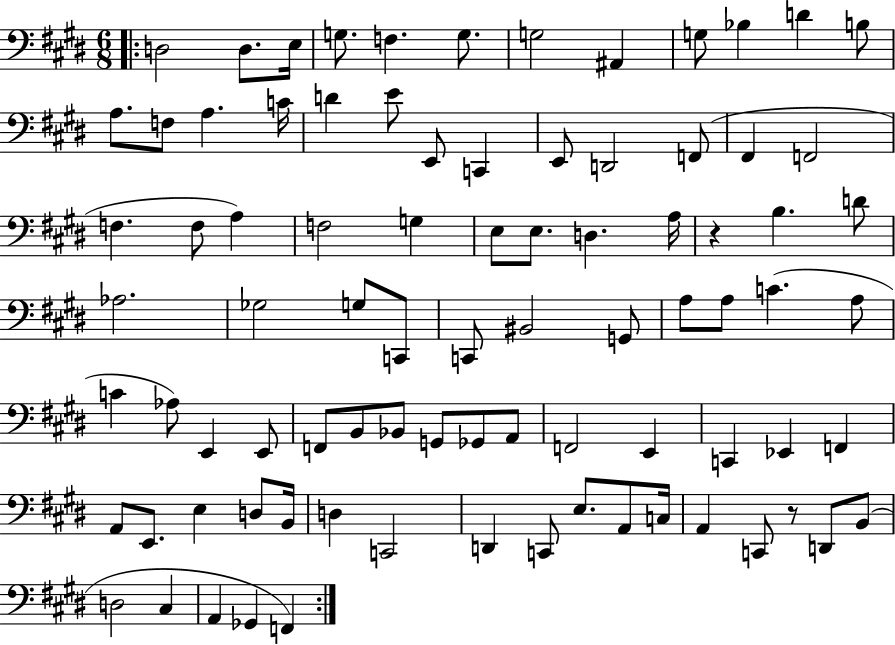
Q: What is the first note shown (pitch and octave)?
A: D3